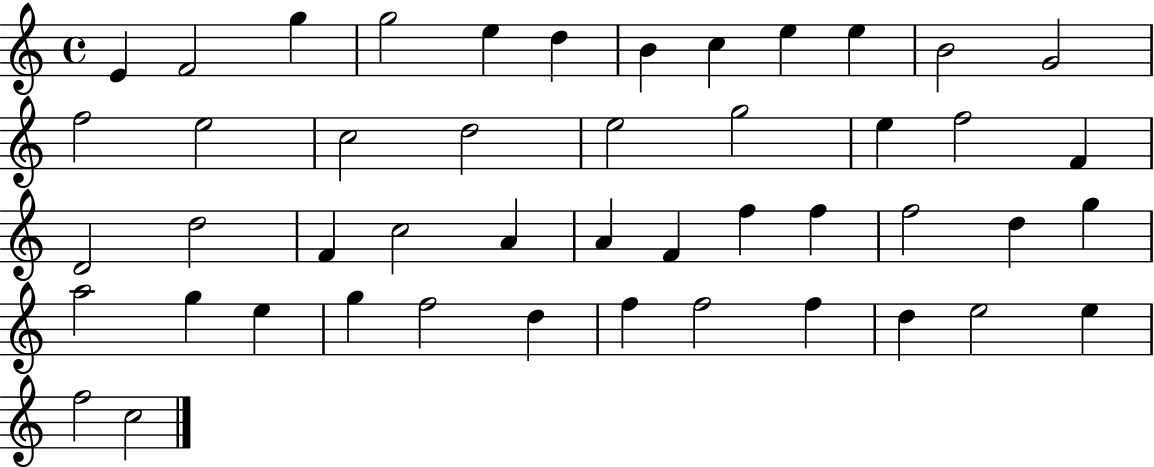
{
  \clef treble
  \time 4/4
  \defaultTimeSignature
  \key c \major
  e'4 f'2 g''4 | g''2 e''4 d''4 | b'4 c''4 e''4 e''4 | b'2 g'2 | \break f''2 e''2 | c''2 d''2 | e''2 g''2 | e''4 f''2 f'4 | \break d'2 d''2 | f'4 c''2 a'4 | a'4 f'4 f''4 f''4 | f''2 d''4 g''4 | \break a''2 g''4 e''4 | g''4 f''2 d''4 | f''4 f''2 f''4 | d''4 e''2 e''4 | \break f''2 c''2 | \bar "|."
}